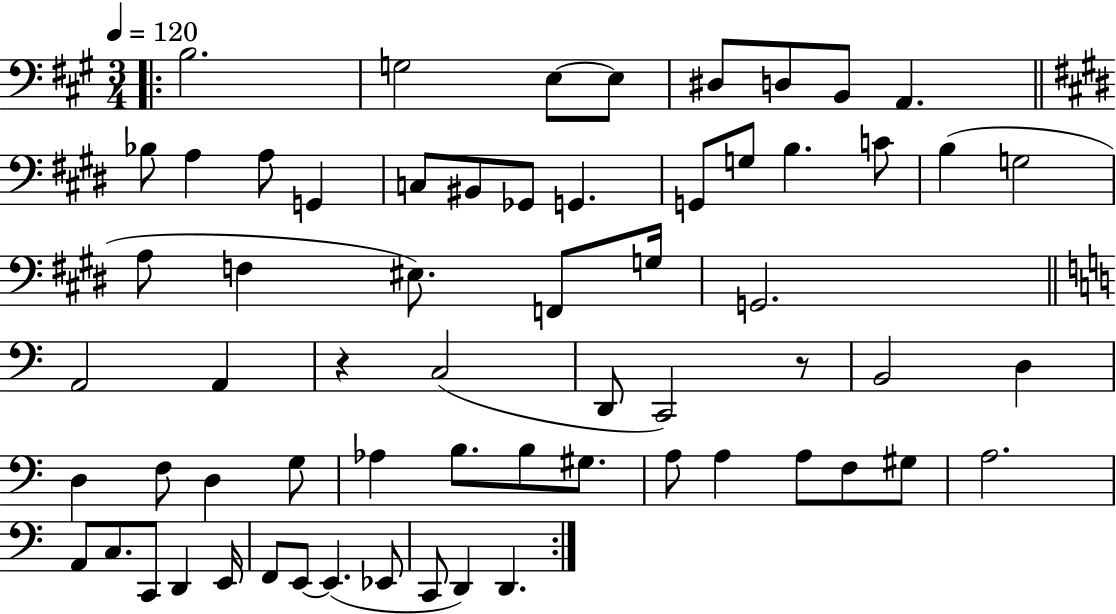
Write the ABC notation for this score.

X:1
T:
M:3/4
L:1/8
Q:1/4=120
K:A clef=bass
|: B,6 | =G,4 E,- E, | ^D, =D, B,, A,,3 ||
K:E clef=bass
_B, A,2 A, =G,,2 | =C, ^B,, _G,, =G,,3 | =G,, =G, B,3 =C | (B,2 =G,4 |
A, =F,2 ^E,3/2) =F,, =G,/2 | =G,,6 ||
K:Am clef=bass
A,,4 A,,2 | z2 (C,4 | D,, C,,4) z | B,,4 D,2 |
D,2 F, D,2 G, | _A,2 B,3/2 B, ^G,3/2 | A, A,2 A, F, ^G, | A,6 |
A,, C,3/2 C,, D,,2 E,,/2 | F,, E,,- (E,,3 _E,, | C,, D,,2) D,,3 :|